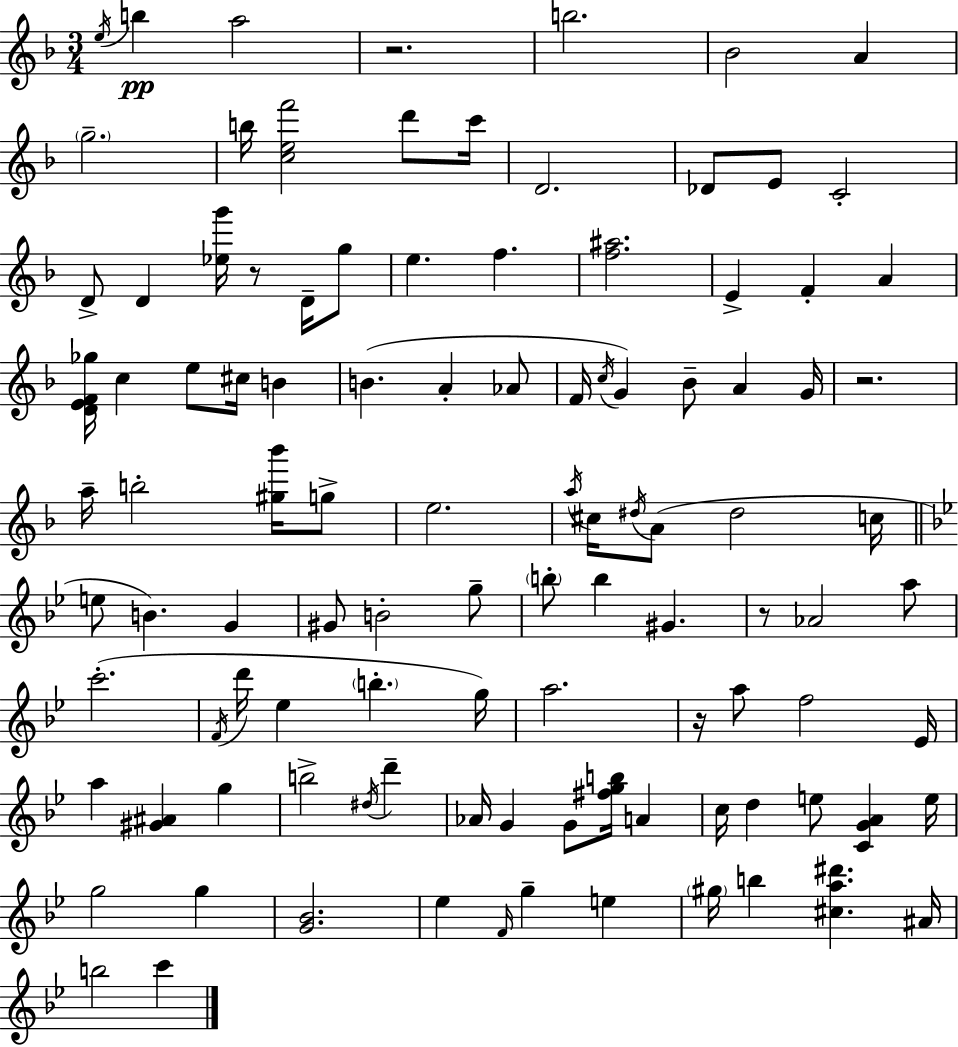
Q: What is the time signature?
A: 3/4